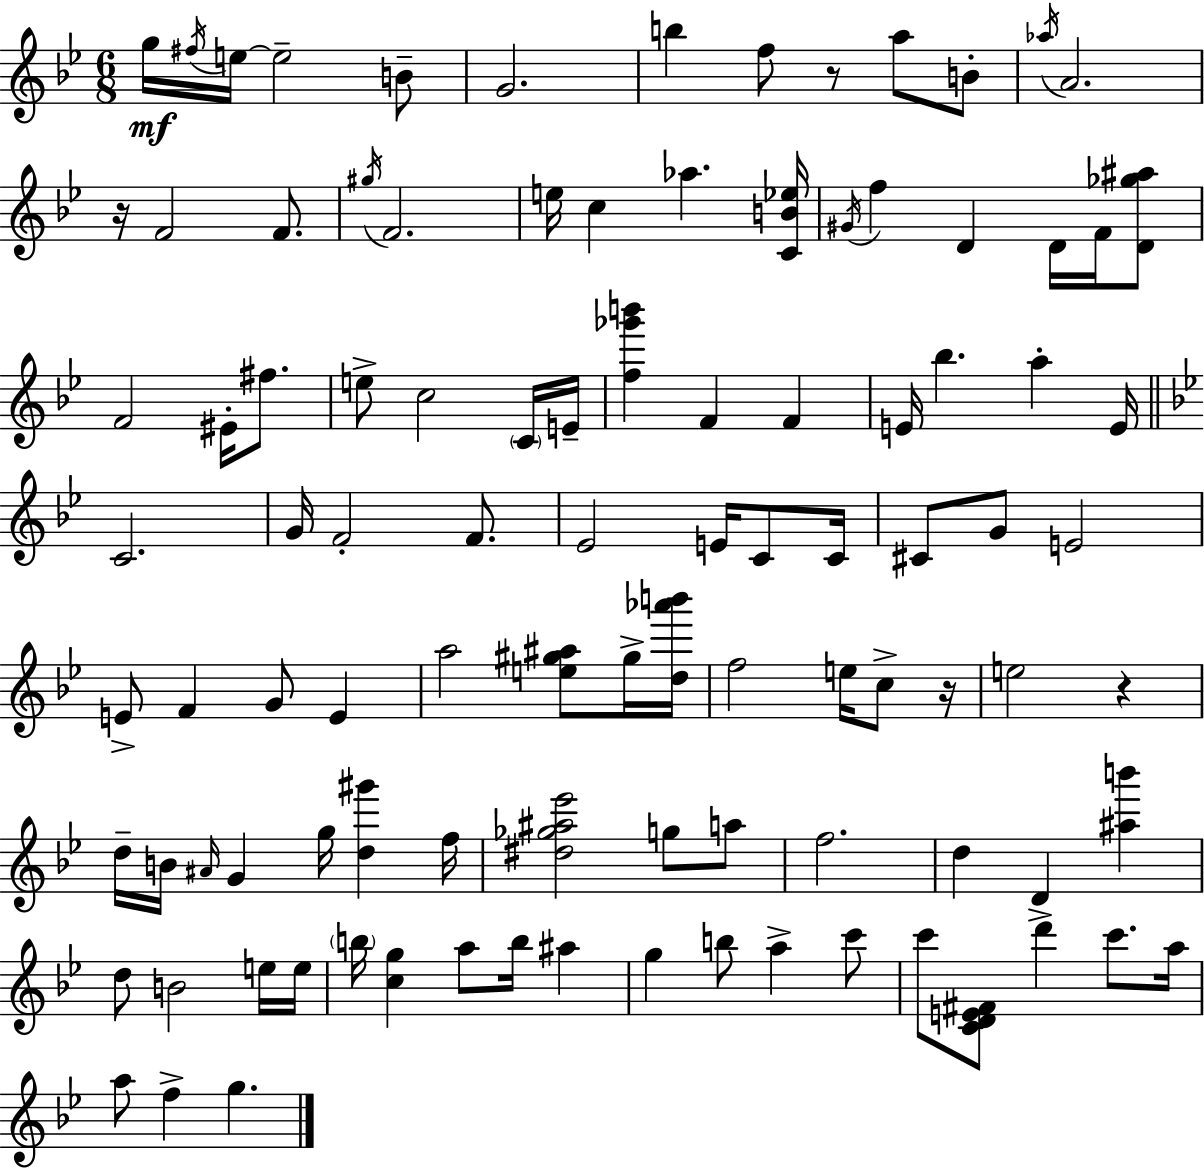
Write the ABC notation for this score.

X:1
T:
M:6/8
L:1/8
K:Gm
!mf!g/2 {/^f/2} =e/2- !tenuto!=e4 !tenuto!=B | G6 | =b2 f z a .=B | {/_a/2} =A6 |
z/2 F4 F3/2 | {/^g/2} F6 | =e/2 c2 _a3 [C=B_e]/2 | {/^G/2} f2 D2 D/2 F/2 [D_g^a] |
F4 .^E/2 ^f3/2 | !accent!=e c4 C/2 !tenuto!=E/2 | [f_g'=b']2 F2 F2 | =E/2 b3 .a2 =E/2 ||
K:Gm
C6 | G/2 .F4 F3/2 | E4 =E/2 C C/2 | ^C G =E4 |
!accent!=E F2 G =E2 | a4 [=e^g^a] !accent!^g/2 [d_a'=b']/2 | f4 =e/2 !accent!c z/2 | =e4 z2 |
!tenuto!d/2 =B/2 {^A/2} G2 g/2 [d^g']2 f/2 | [^d_g^ae']4 =g =a | f6 | d2 !accent!D2 [^a=b']2 |
d =B4 =e/2 =e/2 | =b/2 [cg]2 a =b/2 ^a2 | g2 =b !accent!a2 c' | c' [CD=E^F] d'2 c'3/2 a/2 |
a !accent!f2 g3 |]